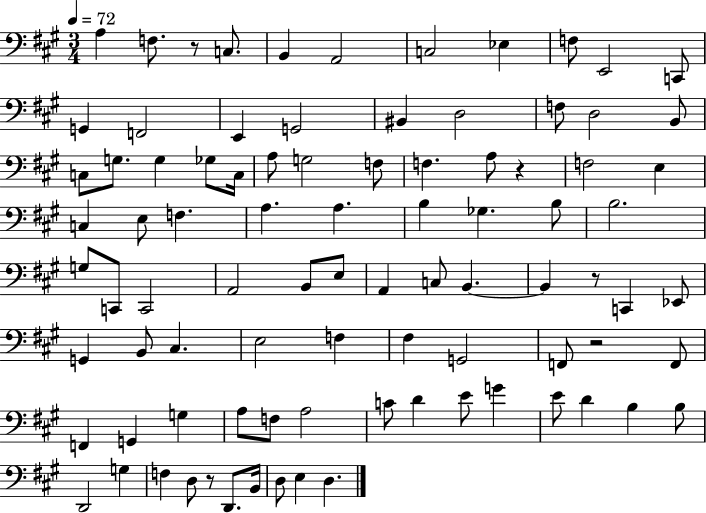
{
  \clef bass
  \numericTimeSignature
  \time 3/4
  \key a \major
  \tempo 4 = 72
  a4 f8. r8 c8. | b,4 a,2 | c2 ees4 | f8 e,2 c,8 | \break g,4 f,2 | e,4 g,2 | bis,4 d2 | f8 d2 b,8 | \break c8 g8. g4 ges8 c16 | a8 g2 f8 | f4. a8 r4 | f2 e4 | \break c4 e8 f4. | a4. a4. | b4 ges4. b8 | b2. | \break g8 c,8 c,2 | a,2 b,8 e8 | a,4 c8 b,4.~ | b,4 r8 c,4 ees,8 | \break g,4 b,8 cis4. | e2 f4 | fis4 g,2 | f,8 r2 f,8 | \break f,4 g,4 g4 | a8 f8 a2 | c'8 d'4 e'8 g'4 | e'8 d'4 b4 b8 | \break d,2 g4 | f4 d8 r8 d,8. b,16 | d8 e4 d4. | \bar "|."
}